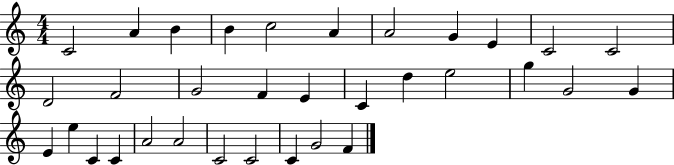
{
  \clef treble
  \numericTimeSignature
  \time 4/4
  \key c \major
  c'2 a'4 b'4 | b'4 c''2 a'4 | a'2 g'4 e'4 | c'2 c'2 | \break d'2 f'2 | g'2 f'4 e'4 | c'4 d''4 e''2 | g''4 g'2 g'4 | \break e'4 e''4 c'4 c'4 | a'2 a'2 | c'2 c'2 | c'4 g'2 f'4 | \break \bar "|."
}